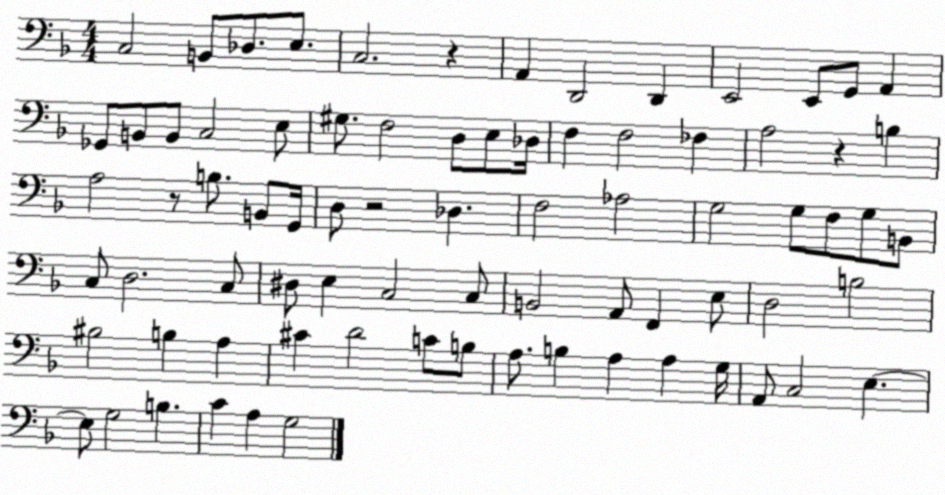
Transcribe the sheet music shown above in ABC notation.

X:1
T:
M:4/4
L:1/8
K:F clef=bass
C,4 =B,, _D,3/2 E,3/2 | C,6 z2 | A,,2 D,,4 D,,2 | E,,4 E,, G,, A,,2 |
_G,, =B,, =B,, C,4 E, | ^G,3/2 F,4 D, E, _D,/2 | F,2 F,4 _F,2 | A,4 z2 =B,2 |
A,4 z =B,3/2 =B,, G,,/2 | D, z4 _D,3 | F,4 _A,4 | G,4 G, F, G, =B,, |
C, D,6 C, | ^D, E,2 C,4 C, | =B,,4 A,, F,,2 E, | D,4 =B,4 |
^B,4 =B,2 A,2 | ^C2 D4 =C =B, | A,3/2 =B,2 A,2 A,2 G,/2 | A,, C,4 E,3- |
E, G,4 =B,3 | C2 A,2 G,4 |]